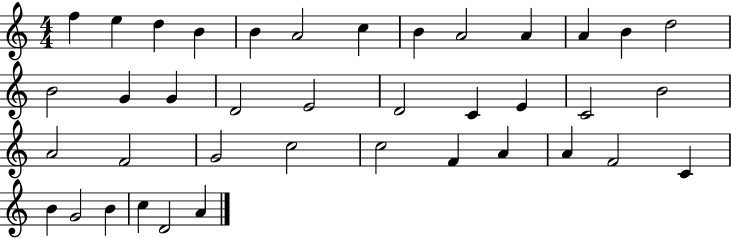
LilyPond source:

{
  \clef treble
  \numericTimeSignature
  \time 4/4
  \key c \major
  f''4 e''4 d''4 b'4 | b'4 a'2 c''4 | b'4 a'2 a'4 | a'4 b'4 d''2 | \break b'2 g'4 g'4 | d'2 e'2 | d'2 c'4 e'4 | c'2 b'2 | \break a'2 f'2 | g'2 c''2 | c''2 f'4 a'4 | a'4 f'2 c'4 | \break b'4 g'2 b'4 | c''4 d'2 a'4 | \bar "|."
}